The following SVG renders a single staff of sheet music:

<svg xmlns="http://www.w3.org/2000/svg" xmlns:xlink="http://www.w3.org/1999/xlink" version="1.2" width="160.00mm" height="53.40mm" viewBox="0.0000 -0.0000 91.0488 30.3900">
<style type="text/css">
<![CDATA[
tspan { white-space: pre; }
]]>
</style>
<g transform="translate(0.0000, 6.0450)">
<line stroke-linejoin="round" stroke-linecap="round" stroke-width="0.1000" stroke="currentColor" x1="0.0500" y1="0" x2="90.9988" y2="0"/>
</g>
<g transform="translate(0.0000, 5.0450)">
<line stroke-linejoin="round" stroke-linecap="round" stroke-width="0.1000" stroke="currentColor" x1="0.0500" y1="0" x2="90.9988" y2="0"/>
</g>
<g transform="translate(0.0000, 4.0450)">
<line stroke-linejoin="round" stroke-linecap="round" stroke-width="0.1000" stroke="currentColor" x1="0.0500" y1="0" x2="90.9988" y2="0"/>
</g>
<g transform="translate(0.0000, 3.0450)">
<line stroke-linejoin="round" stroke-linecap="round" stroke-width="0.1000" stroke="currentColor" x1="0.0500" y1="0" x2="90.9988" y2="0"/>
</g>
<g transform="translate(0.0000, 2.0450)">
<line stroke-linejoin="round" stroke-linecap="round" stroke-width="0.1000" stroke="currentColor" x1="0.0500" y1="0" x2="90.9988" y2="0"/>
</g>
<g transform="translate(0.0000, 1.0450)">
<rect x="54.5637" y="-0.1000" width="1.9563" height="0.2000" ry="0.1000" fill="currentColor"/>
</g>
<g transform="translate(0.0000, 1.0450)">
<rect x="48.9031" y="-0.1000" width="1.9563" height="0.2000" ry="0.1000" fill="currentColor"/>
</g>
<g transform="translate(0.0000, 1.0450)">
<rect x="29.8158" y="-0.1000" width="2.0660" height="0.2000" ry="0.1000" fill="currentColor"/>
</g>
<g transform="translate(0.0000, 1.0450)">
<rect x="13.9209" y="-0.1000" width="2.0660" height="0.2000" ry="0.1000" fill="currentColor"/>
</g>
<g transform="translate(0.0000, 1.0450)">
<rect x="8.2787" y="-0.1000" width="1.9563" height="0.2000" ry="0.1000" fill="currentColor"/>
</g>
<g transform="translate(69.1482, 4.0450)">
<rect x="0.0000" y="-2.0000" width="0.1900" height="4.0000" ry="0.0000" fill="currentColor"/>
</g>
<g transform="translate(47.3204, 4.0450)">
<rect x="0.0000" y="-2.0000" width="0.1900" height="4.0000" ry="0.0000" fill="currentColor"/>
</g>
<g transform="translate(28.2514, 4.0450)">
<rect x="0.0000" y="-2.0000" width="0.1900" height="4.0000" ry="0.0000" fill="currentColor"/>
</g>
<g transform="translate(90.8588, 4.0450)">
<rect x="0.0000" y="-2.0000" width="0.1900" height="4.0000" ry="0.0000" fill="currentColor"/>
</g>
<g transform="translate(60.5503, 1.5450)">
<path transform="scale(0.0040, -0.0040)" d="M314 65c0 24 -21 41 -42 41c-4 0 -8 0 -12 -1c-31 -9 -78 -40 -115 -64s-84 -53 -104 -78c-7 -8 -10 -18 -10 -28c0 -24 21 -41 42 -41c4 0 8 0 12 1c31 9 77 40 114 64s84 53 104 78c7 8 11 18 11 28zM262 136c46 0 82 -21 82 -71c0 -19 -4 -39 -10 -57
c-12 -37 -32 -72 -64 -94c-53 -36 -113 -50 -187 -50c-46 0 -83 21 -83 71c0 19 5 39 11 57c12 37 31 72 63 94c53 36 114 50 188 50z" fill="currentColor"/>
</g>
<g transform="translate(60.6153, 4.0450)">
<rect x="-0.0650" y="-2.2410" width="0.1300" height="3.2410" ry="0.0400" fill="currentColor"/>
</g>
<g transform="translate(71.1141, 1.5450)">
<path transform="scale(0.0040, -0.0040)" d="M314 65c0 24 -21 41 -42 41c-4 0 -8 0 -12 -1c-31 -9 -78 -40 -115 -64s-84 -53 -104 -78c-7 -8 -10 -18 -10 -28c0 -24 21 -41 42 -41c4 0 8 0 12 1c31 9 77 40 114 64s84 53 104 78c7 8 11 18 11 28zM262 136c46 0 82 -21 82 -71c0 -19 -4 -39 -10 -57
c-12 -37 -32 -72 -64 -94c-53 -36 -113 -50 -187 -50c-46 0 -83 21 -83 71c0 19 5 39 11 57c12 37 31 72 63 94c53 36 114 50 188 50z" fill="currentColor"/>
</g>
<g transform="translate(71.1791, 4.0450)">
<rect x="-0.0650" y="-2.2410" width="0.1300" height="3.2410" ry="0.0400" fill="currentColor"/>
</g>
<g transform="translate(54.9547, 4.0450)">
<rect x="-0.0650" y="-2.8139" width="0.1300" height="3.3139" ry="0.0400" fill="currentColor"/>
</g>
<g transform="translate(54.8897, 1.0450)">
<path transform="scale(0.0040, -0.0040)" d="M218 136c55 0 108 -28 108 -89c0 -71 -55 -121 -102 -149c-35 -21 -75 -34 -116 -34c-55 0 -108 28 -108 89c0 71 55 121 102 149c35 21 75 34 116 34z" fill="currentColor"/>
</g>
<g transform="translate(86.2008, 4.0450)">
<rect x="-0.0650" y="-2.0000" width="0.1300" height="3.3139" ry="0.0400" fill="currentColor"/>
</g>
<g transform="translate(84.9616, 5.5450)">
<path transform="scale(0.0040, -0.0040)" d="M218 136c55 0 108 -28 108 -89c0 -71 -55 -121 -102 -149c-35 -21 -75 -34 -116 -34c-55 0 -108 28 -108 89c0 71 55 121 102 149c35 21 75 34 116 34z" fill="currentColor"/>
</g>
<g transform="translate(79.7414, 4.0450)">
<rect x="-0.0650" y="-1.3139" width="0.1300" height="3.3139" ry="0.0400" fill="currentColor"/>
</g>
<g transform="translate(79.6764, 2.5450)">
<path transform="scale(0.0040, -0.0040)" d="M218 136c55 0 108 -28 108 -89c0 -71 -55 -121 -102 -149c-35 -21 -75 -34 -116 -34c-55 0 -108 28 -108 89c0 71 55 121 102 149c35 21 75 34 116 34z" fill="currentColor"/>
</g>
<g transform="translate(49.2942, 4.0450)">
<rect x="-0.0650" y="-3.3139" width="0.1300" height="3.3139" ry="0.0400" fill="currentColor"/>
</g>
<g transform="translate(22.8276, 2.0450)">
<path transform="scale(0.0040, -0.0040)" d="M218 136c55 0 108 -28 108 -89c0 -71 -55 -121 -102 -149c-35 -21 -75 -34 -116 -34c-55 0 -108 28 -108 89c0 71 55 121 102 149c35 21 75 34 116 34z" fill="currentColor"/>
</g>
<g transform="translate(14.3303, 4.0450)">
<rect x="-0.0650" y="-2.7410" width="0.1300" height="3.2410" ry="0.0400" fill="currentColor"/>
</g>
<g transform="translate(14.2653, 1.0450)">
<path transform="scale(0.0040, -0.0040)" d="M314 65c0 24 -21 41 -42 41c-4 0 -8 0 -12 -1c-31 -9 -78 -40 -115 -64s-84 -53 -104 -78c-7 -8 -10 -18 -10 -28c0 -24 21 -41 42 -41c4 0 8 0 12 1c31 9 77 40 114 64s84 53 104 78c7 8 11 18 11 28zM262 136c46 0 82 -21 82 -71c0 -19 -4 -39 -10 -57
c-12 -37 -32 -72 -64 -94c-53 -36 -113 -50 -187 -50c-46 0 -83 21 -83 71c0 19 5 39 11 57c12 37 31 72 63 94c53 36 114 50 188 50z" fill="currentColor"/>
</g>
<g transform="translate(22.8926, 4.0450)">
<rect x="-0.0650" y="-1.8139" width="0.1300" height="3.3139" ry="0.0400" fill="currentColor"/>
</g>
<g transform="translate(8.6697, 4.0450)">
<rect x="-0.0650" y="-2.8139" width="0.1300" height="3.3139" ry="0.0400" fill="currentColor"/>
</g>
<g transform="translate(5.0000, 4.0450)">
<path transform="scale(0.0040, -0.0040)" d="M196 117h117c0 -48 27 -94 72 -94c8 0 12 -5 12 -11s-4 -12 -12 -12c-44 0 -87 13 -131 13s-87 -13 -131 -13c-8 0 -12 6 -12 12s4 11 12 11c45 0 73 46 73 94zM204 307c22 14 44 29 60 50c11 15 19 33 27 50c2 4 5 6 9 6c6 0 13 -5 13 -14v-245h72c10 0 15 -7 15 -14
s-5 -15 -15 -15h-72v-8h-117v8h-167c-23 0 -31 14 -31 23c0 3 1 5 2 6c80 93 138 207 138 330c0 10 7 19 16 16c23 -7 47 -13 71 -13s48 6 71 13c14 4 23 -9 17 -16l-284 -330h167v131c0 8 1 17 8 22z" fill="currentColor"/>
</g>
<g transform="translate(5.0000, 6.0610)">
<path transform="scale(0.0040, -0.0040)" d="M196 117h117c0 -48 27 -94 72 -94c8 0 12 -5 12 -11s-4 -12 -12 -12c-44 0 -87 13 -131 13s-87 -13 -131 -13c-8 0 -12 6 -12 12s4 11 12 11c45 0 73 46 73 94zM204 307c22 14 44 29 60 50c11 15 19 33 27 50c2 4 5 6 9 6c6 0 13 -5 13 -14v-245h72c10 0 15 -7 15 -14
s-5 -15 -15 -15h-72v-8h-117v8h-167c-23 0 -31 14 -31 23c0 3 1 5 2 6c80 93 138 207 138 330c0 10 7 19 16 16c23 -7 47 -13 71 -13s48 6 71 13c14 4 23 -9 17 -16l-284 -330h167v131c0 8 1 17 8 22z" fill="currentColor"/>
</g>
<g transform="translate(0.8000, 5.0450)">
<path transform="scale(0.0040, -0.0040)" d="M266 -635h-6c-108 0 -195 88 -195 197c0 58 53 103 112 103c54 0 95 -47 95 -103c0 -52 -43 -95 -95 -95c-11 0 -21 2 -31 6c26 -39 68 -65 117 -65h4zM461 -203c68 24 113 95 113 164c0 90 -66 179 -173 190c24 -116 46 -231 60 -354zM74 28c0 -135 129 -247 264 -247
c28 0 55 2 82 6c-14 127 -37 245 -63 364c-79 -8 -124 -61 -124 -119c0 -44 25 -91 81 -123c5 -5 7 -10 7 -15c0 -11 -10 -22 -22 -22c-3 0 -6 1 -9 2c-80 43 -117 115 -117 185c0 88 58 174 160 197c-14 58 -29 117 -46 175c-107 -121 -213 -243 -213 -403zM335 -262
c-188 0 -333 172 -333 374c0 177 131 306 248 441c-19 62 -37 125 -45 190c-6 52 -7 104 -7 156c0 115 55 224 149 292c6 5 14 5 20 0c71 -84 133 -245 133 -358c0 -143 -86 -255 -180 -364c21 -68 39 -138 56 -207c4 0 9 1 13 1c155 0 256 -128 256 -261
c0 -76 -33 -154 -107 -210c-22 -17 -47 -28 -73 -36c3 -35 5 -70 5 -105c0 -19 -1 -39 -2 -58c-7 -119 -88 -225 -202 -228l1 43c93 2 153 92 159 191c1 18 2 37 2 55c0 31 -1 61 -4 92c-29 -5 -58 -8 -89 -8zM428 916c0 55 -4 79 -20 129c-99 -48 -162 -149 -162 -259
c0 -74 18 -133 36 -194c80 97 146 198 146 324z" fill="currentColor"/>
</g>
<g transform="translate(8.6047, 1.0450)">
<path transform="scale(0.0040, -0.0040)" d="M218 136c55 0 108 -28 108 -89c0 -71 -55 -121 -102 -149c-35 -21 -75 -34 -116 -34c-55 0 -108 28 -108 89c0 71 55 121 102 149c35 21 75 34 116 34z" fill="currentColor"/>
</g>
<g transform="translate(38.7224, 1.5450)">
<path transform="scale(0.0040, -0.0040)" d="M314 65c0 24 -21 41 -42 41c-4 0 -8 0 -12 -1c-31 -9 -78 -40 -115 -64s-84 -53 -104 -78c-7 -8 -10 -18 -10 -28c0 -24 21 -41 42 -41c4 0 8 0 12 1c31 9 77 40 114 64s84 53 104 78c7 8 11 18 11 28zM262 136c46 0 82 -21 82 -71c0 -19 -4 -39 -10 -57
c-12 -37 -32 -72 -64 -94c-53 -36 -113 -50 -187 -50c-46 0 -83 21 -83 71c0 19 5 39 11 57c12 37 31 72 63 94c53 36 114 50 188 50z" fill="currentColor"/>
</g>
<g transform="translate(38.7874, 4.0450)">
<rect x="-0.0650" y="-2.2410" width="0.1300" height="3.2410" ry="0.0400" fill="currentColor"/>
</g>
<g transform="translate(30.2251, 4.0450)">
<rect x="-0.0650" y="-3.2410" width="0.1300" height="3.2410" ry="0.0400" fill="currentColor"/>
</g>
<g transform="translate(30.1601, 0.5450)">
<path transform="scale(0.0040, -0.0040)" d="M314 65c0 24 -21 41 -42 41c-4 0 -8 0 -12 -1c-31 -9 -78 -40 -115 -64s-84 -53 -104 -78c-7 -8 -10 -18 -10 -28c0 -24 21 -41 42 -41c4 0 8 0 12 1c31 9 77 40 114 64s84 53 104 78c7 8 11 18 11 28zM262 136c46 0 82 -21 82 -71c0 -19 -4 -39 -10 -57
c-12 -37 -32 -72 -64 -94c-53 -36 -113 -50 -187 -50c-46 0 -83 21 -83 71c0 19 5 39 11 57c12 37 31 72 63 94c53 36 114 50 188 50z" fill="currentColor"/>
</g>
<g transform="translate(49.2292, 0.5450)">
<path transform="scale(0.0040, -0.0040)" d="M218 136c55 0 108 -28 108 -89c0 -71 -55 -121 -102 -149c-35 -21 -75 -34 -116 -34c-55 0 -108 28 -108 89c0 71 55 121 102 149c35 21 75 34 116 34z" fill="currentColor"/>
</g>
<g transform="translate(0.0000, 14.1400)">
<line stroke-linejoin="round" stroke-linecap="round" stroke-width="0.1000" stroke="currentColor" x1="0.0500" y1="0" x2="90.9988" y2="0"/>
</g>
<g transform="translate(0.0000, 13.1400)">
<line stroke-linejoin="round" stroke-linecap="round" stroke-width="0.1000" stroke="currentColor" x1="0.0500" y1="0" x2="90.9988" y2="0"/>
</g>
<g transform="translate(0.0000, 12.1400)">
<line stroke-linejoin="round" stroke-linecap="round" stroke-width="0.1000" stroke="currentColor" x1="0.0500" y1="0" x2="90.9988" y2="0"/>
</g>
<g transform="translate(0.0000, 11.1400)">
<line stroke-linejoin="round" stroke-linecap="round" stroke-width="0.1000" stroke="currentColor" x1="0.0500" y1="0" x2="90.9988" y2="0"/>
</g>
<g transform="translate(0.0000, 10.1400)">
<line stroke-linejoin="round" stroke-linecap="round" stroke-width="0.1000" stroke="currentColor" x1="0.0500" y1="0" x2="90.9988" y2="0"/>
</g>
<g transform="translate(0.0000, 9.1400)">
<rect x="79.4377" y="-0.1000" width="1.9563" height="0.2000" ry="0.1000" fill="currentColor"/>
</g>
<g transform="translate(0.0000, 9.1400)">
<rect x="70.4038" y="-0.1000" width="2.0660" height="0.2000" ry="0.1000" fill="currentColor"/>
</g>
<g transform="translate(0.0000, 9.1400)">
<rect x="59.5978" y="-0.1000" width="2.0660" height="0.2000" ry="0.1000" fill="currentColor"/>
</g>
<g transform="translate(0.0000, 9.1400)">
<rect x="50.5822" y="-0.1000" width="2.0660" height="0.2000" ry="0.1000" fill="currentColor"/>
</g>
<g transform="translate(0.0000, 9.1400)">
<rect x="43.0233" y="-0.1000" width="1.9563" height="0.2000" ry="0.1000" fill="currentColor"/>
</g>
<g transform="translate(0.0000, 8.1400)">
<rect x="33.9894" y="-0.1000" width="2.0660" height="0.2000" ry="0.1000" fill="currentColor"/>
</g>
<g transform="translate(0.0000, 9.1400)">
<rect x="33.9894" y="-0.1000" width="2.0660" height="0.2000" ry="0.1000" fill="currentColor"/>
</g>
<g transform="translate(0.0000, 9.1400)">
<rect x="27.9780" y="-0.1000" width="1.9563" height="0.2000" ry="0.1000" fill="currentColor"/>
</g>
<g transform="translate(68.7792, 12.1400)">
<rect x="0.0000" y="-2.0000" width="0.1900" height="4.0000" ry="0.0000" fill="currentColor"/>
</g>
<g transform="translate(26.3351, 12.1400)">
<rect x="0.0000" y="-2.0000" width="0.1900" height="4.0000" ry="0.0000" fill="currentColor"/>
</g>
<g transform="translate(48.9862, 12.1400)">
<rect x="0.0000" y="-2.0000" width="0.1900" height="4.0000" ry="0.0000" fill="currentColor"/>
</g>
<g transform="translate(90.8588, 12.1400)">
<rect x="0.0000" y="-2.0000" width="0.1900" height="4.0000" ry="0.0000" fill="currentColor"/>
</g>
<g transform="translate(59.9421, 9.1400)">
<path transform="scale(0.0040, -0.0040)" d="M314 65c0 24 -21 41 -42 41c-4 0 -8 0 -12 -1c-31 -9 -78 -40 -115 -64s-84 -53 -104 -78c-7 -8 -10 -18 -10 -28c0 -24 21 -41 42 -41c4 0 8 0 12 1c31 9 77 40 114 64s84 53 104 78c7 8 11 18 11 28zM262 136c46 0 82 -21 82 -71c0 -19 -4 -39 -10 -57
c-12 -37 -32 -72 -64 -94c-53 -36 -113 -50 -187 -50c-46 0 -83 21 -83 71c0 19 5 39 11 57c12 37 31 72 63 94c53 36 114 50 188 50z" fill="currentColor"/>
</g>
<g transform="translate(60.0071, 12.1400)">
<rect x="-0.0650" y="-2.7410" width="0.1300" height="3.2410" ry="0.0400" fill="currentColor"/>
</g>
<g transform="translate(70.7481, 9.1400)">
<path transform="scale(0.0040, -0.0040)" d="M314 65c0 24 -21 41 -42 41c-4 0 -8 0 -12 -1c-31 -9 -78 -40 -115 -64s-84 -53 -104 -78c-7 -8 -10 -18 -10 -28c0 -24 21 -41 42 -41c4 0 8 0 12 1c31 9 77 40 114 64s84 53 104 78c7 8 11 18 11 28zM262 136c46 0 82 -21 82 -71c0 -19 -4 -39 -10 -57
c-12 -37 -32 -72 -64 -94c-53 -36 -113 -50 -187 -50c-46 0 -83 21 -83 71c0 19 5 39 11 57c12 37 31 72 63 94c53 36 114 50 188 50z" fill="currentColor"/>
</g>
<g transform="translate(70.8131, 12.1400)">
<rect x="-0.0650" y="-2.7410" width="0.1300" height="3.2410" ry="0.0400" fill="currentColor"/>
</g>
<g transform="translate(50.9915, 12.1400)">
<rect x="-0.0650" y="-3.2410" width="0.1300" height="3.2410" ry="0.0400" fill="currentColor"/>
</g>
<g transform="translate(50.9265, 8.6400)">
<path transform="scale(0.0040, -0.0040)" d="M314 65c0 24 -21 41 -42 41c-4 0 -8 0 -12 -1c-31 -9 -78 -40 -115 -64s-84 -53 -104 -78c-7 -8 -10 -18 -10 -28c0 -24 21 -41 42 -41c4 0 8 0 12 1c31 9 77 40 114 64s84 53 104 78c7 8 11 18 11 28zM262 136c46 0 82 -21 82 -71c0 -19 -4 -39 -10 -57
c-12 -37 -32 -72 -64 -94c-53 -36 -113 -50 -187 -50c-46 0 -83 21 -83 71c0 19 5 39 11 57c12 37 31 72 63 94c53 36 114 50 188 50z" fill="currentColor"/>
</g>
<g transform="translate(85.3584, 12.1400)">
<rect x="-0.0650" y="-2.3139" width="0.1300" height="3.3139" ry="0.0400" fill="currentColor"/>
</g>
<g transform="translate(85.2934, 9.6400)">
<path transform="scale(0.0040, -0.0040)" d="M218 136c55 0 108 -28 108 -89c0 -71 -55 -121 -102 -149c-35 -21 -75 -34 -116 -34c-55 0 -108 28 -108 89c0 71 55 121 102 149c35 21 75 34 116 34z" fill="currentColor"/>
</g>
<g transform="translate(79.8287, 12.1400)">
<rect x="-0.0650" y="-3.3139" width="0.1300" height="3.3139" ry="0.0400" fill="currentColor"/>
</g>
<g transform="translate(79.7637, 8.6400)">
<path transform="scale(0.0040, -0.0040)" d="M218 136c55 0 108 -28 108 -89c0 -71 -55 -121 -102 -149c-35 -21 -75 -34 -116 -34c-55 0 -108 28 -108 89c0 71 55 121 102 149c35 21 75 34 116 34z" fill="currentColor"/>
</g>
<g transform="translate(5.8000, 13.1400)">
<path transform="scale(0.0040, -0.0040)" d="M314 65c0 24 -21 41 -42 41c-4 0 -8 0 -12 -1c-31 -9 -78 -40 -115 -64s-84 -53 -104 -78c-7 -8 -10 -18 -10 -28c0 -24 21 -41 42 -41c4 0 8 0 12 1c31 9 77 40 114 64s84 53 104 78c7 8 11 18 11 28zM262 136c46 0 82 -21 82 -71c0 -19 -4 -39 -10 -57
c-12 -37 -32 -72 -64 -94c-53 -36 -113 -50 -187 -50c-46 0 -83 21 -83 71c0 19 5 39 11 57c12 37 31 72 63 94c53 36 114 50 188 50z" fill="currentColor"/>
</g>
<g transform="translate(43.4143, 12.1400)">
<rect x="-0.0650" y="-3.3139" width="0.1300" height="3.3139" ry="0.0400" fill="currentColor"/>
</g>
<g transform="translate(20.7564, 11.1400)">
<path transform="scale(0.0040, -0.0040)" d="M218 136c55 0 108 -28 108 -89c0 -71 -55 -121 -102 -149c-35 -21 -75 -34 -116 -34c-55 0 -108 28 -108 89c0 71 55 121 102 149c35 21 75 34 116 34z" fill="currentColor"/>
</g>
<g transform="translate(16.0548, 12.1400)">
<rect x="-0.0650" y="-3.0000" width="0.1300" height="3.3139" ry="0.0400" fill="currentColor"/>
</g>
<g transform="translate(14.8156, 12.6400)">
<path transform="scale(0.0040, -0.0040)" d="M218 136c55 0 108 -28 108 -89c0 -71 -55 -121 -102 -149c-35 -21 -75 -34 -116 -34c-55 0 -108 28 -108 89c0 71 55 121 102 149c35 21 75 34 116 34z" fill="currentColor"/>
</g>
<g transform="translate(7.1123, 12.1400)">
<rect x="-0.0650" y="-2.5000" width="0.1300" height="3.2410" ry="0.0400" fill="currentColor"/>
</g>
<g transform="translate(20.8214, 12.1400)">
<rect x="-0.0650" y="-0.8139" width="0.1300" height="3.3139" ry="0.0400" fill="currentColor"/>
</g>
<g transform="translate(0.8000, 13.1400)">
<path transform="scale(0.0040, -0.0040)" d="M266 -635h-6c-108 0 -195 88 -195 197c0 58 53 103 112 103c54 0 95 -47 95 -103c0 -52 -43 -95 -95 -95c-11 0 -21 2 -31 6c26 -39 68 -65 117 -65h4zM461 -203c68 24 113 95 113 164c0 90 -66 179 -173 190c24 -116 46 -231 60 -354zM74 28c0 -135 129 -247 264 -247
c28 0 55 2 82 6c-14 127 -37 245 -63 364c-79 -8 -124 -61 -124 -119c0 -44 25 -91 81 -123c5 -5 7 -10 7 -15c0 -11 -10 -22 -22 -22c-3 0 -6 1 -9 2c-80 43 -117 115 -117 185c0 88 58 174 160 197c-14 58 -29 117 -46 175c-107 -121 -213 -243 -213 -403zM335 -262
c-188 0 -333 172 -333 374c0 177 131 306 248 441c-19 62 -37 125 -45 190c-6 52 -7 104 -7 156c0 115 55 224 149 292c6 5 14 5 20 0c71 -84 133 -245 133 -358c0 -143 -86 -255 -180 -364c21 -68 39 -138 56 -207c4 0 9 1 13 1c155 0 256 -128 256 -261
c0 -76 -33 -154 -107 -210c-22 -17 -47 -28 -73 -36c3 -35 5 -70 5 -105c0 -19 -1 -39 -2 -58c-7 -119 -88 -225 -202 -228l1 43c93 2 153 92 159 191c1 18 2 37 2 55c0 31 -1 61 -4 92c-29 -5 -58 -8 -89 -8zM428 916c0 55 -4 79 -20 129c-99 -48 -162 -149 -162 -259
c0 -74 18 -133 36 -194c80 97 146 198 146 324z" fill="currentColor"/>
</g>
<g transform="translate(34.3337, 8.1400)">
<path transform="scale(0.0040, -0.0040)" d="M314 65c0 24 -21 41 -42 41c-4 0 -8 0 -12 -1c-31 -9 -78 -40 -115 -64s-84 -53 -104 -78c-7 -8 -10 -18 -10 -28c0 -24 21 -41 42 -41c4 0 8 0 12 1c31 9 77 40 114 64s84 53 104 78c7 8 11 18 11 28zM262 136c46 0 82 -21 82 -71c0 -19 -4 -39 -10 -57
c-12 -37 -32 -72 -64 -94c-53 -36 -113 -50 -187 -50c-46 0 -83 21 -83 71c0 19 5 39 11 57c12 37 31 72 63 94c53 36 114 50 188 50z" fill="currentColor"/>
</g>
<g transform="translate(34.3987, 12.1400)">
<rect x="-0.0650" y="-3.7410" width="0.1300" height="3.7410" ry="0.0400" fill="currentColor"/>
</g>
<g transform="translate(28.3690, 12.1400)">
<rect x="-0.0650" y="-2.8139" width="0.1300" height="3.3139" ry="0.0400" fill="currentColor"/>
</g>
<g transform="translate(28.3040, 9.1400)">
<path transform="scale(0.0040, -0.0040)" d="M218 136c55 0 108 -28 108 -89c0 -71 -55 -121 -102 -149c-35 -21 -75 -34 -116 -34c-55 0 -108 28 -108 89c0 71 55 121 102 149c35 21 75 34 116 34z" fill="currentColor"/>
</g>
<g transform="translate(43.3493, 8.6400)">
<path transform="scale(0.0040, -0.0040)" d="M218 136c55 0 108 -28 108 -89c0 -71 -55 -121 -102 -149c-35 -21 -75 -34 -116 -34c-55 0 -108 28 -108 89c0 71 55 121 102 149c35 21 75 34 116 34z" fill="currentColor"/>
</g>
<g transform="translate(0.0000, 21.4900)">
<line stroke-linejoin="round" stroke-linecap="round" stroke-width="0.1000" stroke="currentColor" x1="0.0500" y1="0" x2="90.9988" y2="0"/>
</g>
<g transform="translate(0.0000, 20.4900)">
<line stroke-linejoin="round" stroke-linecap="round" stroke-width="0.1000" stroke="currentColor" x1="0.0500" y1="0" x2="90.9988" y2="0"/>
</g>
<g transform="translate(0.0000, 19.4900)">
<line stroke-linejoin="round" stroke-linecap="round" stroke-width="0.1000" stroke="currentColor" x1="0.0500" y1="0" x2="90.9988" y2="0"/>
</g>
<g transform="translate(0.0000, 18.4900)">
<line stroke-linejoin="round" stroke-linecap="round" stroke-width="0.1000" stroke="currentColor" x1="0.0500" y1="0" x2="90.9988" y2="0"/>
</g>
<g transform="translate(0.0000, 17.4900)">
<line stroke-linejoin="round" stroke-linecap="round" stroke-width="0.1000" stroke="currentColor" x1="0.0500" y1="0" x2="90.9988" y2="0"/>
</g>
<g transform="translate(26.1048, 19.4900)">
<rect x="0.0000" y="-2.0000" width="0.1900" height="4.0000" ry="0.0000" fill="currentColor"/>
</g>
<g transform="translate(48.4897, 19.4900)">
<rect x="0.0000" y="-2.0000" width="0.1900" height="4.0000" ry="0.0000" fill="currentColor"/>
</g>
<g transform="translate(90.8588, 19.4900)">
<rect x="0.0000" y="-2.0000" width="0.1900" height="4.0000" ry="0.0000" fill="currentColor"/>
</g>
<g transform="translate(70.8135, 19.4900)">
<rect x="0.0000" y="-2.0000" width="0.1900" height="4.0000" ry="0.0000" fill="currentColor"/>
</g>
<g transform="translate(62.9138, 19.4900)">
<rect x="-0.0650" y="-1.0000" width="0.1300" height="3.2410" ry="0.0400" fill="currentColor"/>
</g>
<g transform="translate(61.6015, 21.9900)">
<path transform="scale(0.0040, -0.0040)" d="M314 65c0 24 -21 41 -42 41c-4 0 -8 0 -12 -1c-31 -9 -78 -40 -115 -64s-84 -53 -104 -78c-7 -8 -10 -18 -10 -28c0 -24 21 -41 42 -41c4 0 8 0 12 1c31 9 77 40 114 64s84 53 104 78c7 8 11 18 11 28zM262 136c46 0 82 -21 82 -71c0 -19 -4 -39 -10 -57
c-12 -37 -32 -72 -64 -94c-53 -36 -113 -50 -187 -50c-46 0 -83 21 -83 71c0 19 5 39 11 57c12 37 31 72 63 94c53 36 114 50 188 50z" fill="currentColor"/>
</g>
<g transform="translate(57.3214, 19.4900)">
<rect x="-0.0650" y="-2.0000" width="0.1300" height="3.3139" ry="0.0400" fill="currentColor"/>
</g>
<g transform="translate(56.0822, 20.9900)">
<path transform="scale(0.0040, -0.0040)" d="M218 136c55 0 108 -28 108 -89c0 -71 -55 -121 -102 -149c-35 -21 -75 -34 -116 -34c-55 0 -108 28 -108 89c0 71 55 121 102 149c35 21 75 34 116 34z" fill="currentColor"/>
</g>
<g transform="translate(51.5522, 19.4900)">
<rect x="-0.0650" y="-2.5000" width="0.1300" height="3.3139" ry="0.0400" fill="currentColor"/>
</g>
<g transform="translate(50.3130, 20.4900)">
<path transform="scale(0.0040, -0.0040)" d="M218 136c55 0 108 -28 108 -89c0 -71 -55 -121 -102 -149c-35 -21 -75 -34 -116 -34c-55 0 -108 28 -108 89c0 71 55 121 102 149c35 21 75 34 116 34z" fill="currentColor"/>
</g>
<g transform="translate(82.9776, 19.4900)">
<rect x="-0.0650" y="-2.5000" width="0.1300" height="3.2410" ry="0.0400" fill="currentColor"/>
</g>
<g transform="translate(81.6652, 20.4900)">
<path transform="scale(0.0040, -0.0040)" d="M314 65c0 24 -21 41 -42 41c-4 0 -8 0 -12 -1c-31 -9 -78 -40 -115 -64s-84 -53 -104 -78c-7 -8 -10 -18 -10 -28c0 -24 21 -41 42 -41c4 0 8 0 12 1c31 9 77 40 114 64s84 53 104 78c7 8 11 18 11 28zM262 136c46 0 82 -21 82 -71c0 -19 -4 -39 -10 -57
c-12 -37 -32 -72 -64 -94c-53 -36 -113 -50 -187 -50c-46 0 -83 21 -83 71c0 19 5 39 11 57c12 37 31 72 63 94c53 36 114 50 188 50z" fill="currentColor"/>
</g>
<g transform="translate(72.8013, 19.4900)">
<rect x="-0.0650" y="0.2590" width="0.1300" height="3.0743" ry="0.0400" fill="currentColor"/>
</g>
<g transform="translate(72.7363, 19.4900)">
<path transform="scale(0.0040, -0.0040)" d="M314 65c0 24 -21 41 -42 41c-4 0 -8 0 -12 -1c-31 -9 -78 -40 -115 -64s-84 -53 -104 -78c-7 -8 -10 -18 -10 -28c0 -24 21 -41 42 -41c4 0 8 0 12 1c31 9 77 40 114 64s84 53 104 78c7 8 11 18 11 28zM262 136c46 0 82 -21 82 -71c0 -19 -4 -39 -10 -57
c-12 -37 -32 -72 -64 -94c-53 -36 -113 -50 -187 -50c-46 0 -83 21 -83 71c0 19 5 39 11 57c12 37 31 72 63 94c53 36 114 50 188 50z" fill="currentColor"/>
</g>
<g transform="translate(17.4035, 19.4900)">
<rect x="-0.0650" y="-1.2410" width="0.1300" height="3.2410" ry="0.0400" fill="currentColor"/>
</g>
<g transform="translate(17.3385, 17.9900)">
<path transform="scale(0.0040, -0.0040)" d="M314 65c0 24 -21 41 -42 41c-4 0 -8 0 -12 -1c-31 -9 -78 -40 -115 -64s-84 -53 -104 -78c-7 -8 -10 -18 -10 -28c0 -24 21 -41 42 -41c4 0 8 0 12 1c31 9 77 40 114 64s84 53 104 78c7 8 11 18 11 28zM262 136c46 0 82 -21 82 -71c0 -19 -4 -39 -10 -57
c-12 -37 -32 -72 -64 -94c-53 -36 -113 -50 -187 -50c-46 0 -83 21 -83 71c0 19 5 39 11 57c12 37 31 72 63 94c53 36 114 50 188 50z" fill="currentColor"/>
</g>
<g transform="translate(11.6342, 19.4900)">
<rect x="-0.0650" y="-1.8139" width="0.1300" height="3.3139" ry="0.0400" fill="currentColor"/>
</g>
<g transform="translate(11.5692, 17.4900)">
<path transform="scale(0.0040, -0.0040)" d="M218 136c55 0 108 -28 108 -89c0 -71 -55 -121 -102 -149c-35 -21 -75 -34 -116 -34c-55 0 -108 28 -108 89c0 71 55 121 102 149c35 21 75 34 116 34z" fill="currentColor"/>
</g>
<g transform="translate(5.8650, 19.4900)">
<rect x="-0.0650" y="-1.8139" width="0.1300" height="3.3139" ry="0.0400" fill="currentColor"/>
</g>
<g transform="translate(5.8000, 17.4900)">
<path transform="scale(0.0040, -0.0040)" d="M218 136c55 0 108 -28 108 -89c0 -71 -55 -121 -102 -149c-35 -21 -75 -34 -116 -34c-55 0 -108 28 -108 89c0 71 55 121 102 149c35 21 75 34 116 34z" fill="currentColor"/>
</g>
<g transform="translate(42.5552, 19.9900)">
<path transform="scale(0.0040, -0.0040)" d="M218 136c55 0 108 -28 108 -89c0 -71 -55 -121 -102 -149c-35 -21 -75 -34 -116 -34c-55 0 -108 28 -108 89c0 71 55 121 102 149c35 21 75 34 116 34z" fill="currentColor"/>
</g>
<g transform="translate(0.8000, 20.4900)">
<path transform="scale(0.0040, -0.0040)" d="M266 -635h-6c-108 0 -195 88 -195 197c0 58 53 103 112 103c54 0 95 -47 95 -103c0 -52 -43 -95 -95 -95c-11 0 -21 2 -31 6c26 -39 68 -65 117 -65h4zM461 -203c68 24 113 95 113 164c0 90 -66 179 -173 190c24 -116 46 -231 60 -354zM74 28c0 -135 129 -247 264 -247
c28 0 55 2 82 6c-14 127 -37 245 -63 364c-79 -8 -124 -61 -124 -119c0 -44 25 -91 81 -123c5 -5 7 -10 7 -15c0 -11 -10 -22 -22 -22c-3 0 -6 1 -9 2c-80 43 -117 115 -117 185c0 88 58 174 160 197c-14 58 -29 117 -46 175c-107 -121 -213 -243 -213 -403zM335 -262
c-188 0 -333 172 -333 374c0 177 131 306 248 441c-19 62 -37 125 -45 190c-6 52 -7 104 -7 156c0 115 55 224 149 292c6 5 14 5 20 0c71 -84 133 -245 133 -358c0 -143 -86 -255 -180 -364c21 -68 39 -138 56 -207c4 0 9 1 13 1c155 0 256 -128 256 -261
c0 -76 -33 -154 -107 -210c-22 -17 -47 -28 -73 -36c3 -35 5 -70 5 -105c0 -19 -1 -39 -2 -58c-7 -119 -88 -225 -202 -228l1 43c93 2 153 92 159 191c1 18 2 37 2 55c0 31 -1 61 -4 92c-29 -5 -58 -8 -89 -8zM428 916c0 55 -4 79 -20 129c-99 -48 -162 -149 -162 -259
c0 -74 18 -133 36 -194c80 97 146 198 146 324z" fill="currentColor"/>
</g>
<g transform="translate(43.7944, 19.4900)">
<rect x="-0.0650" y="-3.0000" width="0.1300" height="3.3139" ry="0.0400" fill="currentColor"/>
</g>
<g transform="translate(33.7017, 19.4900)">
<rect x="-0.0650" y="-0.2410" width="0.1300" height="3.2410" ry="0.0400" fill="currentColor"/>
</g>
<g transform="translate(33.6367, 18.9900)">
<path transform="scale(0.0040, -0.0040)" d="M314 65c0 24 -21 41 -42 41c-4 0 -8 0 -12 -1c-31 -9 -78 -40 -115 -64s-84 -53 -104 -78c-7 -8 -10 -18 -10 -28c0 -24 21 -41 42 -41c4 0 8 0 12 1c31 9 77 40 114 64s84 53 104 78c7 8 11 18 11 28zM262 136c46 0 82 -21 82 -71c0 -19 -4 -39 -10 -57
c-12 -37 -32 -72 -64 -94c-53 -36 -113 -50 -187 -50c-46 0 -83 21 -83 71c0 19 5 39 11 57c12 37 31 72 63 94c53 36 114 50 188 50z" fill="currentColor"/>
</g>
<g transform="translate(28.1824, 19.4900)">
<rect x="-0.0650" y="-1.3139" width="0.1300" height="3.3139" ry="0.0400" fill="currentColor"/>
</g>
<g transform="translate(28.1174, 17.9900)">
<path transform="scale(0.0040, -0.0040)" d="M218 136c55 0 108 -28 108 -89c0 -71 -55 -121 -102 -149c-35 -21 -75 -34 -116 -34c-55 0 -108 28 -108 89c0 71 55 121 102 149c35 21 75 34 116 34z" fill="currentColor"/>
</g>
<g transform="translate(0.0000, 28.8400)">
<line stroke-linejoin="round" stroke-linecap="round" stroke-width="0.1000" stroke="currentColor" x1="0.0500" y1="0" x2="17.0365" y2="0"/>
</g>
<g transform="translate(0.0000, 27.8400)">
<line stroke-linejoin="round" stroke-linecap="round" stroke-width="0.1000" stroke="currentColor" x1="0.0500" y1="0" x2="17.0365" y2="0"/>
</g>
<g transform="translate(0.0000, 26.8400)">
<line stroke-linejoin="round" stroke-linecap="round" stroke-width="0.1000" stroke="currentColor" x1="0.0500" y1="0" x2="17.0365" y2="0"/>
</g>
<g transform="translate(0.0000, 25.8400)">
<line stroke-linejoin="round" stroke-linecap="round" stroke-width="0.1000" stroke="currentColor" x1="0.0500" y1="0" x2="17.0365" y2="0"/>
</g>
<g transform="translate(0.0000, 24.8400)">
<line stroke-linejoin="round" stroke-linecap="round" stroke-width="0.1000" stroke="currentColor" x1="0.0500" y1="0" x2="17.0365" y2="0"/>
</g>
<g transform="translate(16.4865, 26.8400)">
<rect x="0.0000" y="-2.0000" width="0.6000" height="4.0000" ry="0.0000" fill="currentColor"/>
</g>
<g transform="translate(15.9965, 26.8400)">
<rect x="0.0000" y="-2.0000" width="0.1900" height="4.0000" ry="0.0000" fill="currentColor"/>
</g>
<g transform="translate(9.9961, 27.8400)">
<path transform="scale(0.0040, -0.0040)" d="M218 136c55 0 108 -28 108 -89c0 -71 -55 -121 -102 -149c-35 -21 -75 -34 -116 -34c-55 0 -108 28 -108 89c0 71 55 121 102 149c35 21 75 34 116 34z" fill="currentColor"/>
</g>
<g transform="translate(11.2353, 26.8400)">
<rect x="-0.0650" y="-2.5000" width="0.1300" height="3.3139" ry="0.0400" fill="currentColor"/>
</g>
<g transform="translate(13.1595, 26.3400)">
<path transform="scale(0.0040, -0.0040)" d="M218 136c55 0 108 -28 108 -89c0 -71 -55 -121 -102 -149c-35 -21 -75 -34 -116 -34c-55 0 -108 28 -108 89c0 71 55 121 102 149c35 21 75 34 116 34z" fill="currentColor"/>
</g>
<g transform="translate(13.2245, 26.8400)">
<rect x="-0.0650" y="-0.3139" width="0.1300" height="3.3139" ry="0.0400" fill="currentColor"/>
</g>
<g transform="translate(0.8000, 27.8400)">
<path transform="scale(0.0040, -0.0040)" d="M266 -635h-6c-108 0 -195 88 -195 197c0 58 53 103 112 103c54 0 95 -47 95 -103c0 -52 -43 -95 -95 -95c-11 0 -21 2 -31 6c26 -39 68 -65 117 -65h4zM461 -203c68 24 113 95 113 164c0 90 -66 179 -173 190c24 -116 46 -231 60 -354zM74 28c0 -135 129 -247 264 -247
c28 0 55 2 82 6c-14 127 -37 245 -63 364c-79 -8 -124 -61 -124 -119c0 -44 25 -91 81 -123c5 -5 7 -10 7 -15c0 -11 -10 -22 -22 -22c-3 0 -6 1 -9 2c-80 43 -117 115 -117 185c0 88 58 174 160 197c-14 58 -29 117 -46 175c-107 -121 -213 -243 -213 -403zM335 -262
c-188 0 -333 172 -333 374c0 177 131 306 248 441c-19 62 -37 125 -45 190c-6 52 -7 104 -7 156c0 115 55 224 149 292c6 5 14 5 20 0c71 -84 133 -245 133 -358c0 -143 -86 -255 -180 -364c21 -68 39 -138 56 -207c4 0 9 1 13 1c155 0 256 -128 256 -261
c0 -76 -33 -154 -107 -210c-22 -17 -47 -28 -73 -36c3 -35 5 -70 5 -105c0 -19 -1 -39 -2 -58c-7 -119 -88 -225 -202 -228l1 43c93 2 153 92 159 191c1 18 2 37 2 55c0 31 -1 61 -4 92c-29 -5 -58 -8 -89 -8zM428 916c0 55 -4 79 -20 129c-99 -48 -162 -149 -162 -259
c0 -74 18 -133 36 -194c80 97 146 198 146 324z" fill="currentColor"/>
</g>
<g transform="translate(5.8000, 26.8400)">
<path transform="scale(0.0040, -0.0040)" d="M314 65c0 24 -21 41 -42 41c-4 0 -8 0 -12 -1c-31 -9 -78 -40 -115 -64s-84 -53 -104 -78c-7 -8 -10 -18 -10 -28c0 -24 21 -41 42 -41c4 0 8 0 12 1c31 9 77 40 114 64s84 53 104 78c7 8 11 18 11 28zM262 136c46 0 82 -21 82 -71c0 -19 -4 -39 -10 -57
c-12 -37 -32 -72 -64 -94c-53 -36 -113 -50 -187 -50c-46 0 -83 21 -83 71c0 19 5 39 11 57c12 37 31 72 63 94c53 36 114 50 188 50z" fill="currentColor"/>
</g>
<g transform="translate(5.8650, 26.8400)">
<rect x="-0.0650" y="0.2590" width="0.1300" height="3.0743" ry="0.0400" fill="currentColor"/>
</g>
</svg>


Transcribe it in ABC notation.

X:1
T:
M:4/4
L:1/8
K:C
a2 a4 f2 | b4 g4 | b2 a2 g4 | g4 e2 F2 |
G4 A2 d2 | a2 c'4 b2 | b4 a4 | a4 b2 g2 |
f2 f2 e4 | e2 c4 A2 | G2 F2 D4 | B4 G4 |
B4 G2 c2 |]